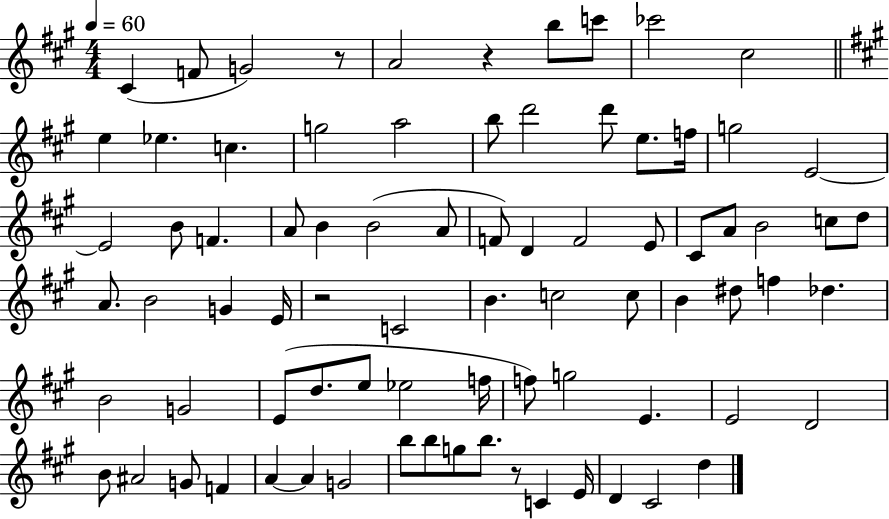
{
  \clef treble
  \numericTimeSignature
  \time 4/4
  \key a \major
  \tempo 4 = 60
  cis'4( f'8 g'2) r8 | a'2 r4 b''8 c'''8 | ces'''2 cis''2 | \bar "||" \break \key a \major e''4 ees''4. c''4. | g''2 a''2 | b''8 d'''2 d'''8 e''8. f''16 | g''2 e'2~ | \break e'2 b'8 f'4. | a'8 b'4 b'2( a'8 | f'8) d'4 f'2 e'8 | cis'8 a'8 b'2 c''8 d''8 | \break a'8. b'2 g'4 e'16 | r2 c'2 | b'4. c''2 c''8 | b'4 dis''8 f''4 des''4. | \break b'2 g'2 | e'8( d''8. e''8 ees''2 f''16 | f''8) g''2 e'4. | e'2 d'2 | \break b'8 ais'2 g'8 f'4 | a'4~ a'4 g'2 | b''8 b''8 g''8 b''8. r8 c'4 e'16 | d'4 cis'2 d''4 | \break \bar "|."
}